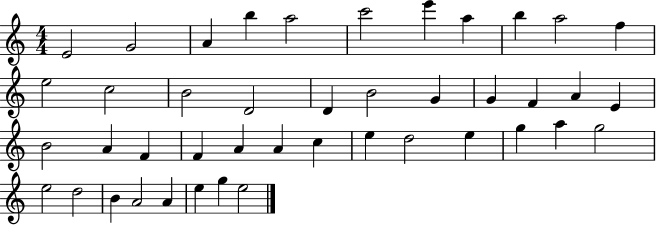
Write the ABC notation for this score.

X:1
T:
M:4/4
L:1/8
K:C
E4 G4 | A2 b2 a4 | c'4 e'2 a2 | b2 a4 f2 |
e4 c4 | B4 D4 | D2 B4 G2 | G2 F2 A2 E2 |
B4 A2 F2 | F2 A2 A2 c2 | e2 d4 e2 | g2 a2 g4 |
e4 d4 | B2 A4 A2 | e2 g2 e4 |]